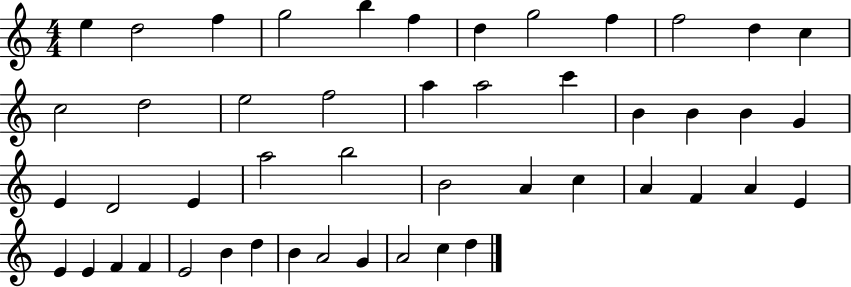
E5/q D5/h F5/q G5/h B5/q F5/q D5/q G5/h F5/q F5/h D5/q C5/q C5/h D5/h E5/h F5/h A5/q A5/h C6/q B4/q B4/q B4/q G4/q E4/q D4/h E4/q A5/h B5/h B4/h A4/q C5/q A4/q F4/q A4/q E4/q E4/q E4/q F4/q F4/q E4/h B4/q D5/q B4/q A4/h G4/q A4/h C5/q D5/q